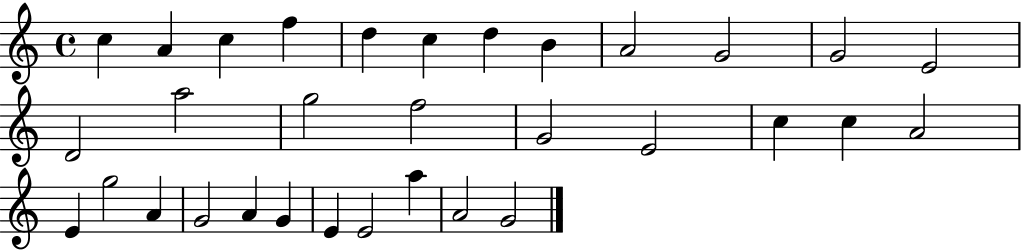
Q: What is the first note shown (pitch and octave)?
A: C5